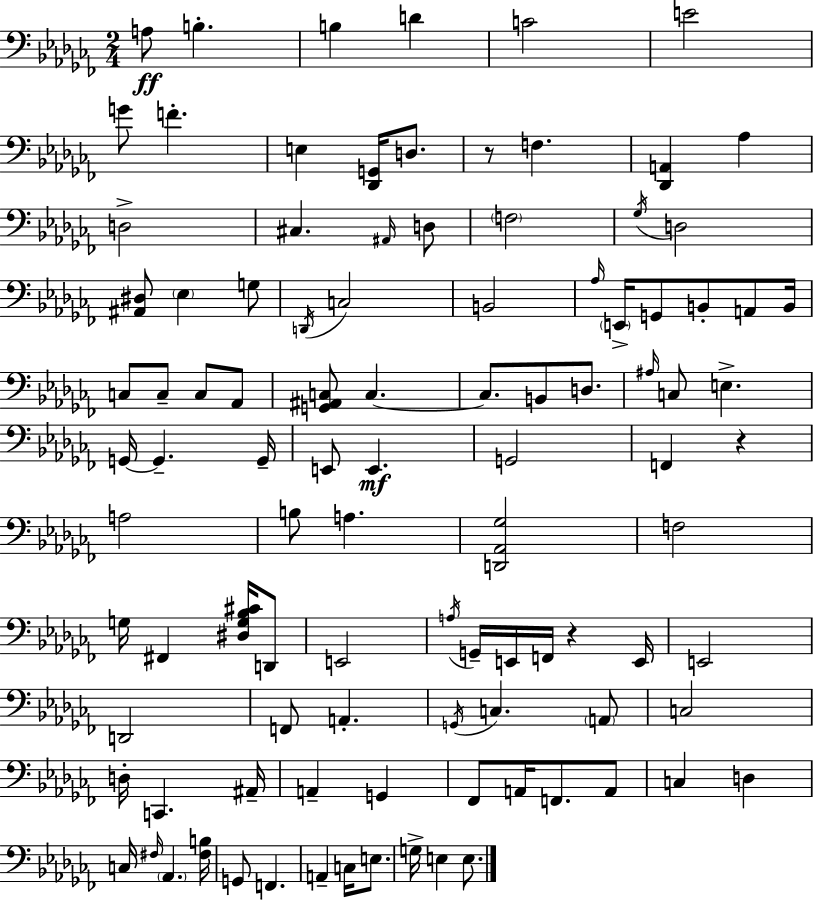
X:1
T:
M:2/4
L:1/8
K:Abm clef=bass
!ff!=A, .=B,3 | =B,2 =D2 | =C4 | =E4 |
=G .=F3 | =E,2 [D,,=G,,]/2 =D,3/2 | z =F,3 | [D,,=A,,]2 _A,2 |
!accent!=D,4 | ^C,3 {^A,,/2} =D, | =F,4 | {/G,/2} =D,4 |
[^A,,^D,] E,2 =G, | {/=D,,/2} =C,4 | =B,,4 | {A,/2} !accent!=E,,/2 =G,, .=B,, =A,, =B,,/2 |
=C, !tenuto!=C, =C, A,, | [=G,,^A,,=C,] =C,3- | =C,3/2 =B,, =D,3/2 | {^A,/2} =C, !accent!=E,3 |
=G,,/2- !tenuto!=G,,3 !tenuto!=G,,/2 | =E,, !mf!=E,,3 | =G,,4 | =F,,2 z2 |
=A,4 | =B, =A,3 | [=D,,A,,G,]4 | =F,4 |
=G,/2 ^F,,2 [^D,=G,B,^C]/2 =D,, | =E,,4 | {/=A,/2} !tenuto!=G,,/2 =E,,/2 =F,,/2 z2 =E,,/2 | =E,,4 |
=D,,4 | =F,, .=A,,3 | {/=G,,/2} =C,3 =A,, | =C,4 |
.=D,/2 =C,,3 !tenuto!^A,,/2 | !tenuto!=A,,2 =G,,2 | F,, =A,,/2 =F,,3/2 =A,, | =C,2 =D,2 |
=C,/2 {^F,/2} A,,3 [^F,=B,]/2 | =G,, =F,,3 | !tenuto!=A,,2 =C,/2 =E,3/2 | !accent!=G,/2 =E,2 =E,3/2 |]